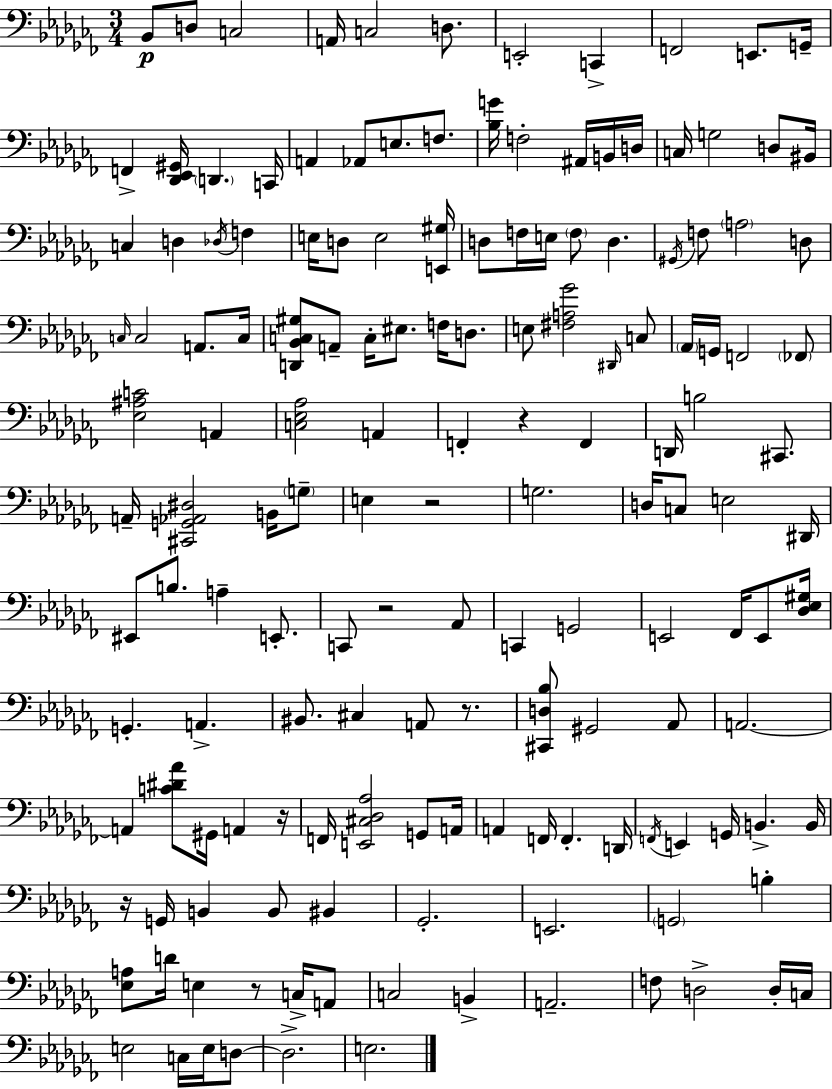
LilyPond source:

{
  \clef bass
  \numericTimeSignature
  \time 3/4
  \key aes \minor
  bes,8\p d8 c2 | a,16 c2 d8. | e,2-. c,4-> | f,2 e,8. g,16-- | \break f,4-> <des, ees, gis,>16 \parenthesize d,4. c,16 | a,4 aes,8 e8. f8. | <bes g'>16 f2-. ais,16 b,16 d16 | c16 g2 d8 bis,16 | \break c4 d4 \acciaccatura { des16 } f4 | e16 d8 e2 <e, gis>16 | d8 f16 e16 \parenthesize f8 d4. | \acciaccatura { gis,16 } f8 \parenthesize a2 d8 | \break \grace { c16 } c2 a,8. c16 | <d, bes, c gis>8 a,8-- c16-. eis8. f16 d8. | e8 <fis a ges'>2 \grace { dis,16 } c8 | \parenthesize aes,16 g,16 f,2 \parenthesize fes,8 | \break <ees ais c'>2 a,4 | <c ees aes>2 a,4 | f,4-. r4 f,4 | d,16 b2 cis,8. | \break a,16-- <cis, g, aes, dis>2 b,16 \parenthesize g8-- | e4 r2 | g2. | d16 c8 e2 dis,16 | \break eis,8 b8. a4-- e,8.-. | c,8 r2 aes,8 | c,4 g,2 | e,2 fes,16 e,8 <des ees gis>16 | \break g,4.-. a,4.-> | bis,8. cis4 a,8 r8. | <cis, d bes>8 gis,2 aes,8 | a,2.~ | \break a,4 <c' dis' aes'>8 gis,16 a,4 r16 | f,16 <e, cis des aes>2 g,8 a,16 | a,4 f,16 f,4.-. d,16 | \acciaccatura { f,16 } e,4 g,16 b,4.-> b,16 | \break r16 g,16 b,4 b,8 bis,4 | ges,2.-. | e,2. | \parenthesize g,2 b4-. | \break <ees a>8 d'16 e4 r8 c16-> a,8 | c2 b,4-> | a,2.-- | f8 d2-> d16-. c16 | \break e2 c16 e16 d8~ | d2.-> | e2. | \bar "|."
}